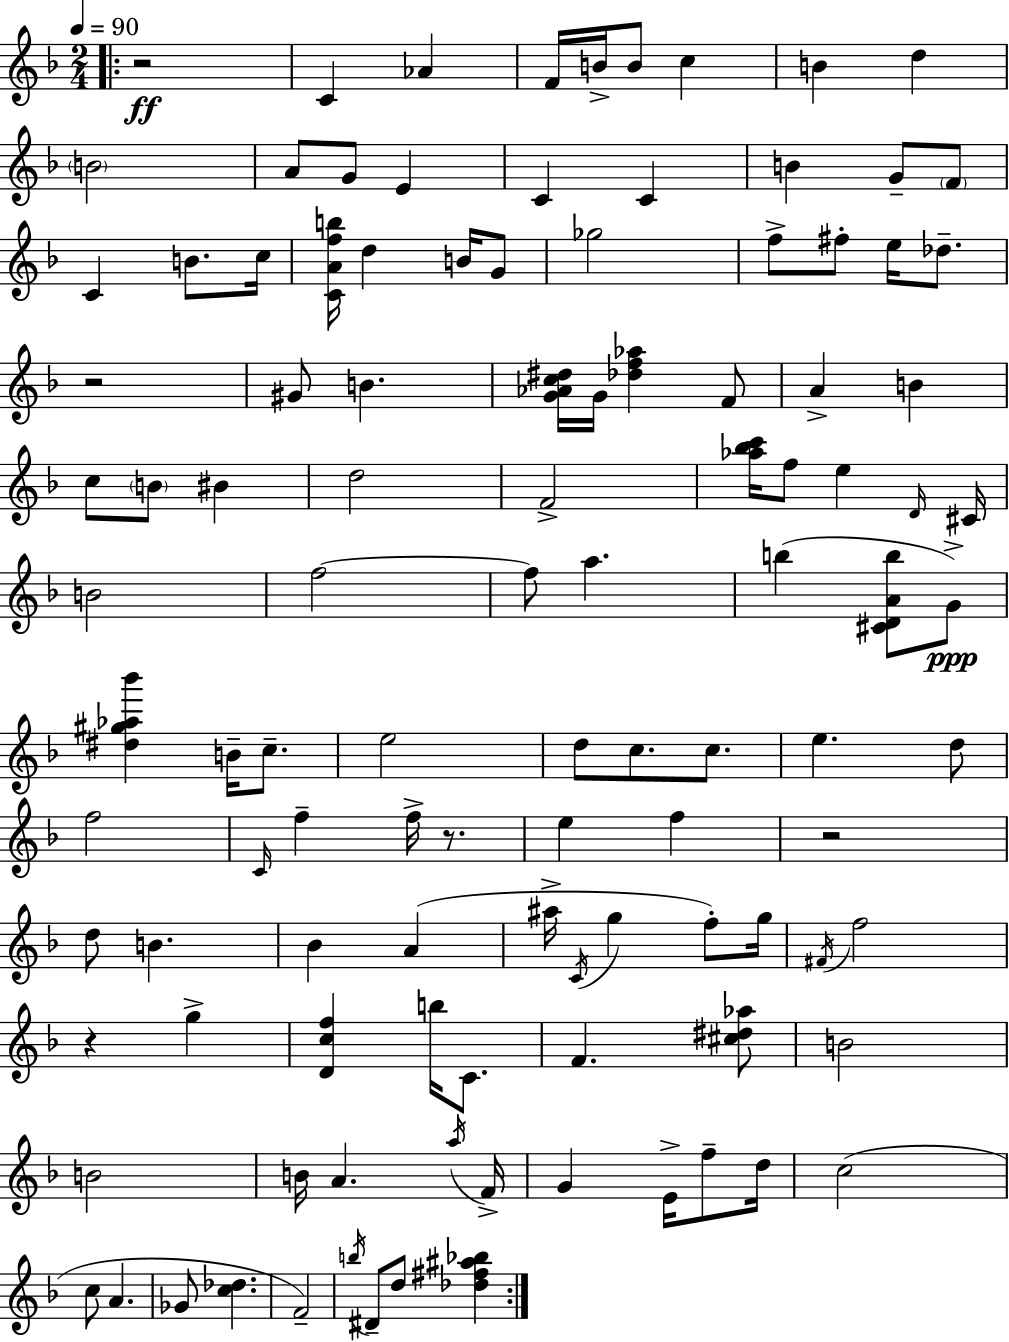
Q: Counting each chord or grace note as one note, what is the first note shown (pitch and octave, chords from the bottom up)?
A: C4